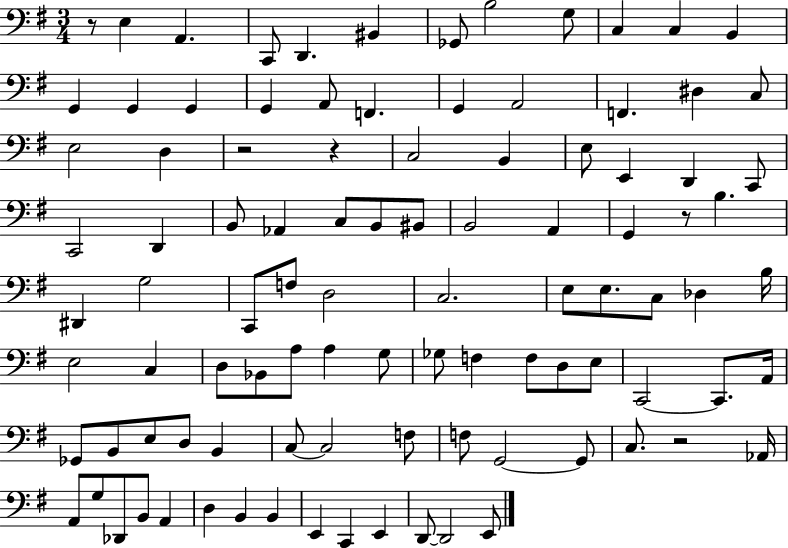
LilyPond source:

{
  \clef bass
  \numericTimeSignature
  \time 3/4
  \key g \major
  r8 e4 a,4. | c,8 d,4. bis,4 | ges,8 b2 g8 | c4 c4 b,4 | \break g,4 g,4 g,4 | g,4 a,8 f,4. | g,4 a,2 | f,4. dis4 c8 | \break e2 d4 | r2 r4 | c2 b,4 | e8 e,4 d,4 c,8 | \break c,2 d,4 | b,8 aes,4 c8 b,8 bis,8 | b,2 a,4 | g,4 r8 b4. | \break dis,4 g2 | c,8 f8 d2 | c2. | e8 e8. c8 des4 b16 | \break e2 c4 | d8 bes,8 a8 a4 g8 | ges8 f4 f8 d8 e8 | c,2~ c,8. a,16 | \break ges,8 b,8 e8 d8 b,4 | c8~ c2 f8 | f8 g,2~ g,8 | c8. r2 aes,16 | \break a,8 g8 des,8 b,8 a,4 | d4 b,4 b,4 | e,4 c,4 e,4 | d,8~ d,2 e,8 | \break \bar "|."
}